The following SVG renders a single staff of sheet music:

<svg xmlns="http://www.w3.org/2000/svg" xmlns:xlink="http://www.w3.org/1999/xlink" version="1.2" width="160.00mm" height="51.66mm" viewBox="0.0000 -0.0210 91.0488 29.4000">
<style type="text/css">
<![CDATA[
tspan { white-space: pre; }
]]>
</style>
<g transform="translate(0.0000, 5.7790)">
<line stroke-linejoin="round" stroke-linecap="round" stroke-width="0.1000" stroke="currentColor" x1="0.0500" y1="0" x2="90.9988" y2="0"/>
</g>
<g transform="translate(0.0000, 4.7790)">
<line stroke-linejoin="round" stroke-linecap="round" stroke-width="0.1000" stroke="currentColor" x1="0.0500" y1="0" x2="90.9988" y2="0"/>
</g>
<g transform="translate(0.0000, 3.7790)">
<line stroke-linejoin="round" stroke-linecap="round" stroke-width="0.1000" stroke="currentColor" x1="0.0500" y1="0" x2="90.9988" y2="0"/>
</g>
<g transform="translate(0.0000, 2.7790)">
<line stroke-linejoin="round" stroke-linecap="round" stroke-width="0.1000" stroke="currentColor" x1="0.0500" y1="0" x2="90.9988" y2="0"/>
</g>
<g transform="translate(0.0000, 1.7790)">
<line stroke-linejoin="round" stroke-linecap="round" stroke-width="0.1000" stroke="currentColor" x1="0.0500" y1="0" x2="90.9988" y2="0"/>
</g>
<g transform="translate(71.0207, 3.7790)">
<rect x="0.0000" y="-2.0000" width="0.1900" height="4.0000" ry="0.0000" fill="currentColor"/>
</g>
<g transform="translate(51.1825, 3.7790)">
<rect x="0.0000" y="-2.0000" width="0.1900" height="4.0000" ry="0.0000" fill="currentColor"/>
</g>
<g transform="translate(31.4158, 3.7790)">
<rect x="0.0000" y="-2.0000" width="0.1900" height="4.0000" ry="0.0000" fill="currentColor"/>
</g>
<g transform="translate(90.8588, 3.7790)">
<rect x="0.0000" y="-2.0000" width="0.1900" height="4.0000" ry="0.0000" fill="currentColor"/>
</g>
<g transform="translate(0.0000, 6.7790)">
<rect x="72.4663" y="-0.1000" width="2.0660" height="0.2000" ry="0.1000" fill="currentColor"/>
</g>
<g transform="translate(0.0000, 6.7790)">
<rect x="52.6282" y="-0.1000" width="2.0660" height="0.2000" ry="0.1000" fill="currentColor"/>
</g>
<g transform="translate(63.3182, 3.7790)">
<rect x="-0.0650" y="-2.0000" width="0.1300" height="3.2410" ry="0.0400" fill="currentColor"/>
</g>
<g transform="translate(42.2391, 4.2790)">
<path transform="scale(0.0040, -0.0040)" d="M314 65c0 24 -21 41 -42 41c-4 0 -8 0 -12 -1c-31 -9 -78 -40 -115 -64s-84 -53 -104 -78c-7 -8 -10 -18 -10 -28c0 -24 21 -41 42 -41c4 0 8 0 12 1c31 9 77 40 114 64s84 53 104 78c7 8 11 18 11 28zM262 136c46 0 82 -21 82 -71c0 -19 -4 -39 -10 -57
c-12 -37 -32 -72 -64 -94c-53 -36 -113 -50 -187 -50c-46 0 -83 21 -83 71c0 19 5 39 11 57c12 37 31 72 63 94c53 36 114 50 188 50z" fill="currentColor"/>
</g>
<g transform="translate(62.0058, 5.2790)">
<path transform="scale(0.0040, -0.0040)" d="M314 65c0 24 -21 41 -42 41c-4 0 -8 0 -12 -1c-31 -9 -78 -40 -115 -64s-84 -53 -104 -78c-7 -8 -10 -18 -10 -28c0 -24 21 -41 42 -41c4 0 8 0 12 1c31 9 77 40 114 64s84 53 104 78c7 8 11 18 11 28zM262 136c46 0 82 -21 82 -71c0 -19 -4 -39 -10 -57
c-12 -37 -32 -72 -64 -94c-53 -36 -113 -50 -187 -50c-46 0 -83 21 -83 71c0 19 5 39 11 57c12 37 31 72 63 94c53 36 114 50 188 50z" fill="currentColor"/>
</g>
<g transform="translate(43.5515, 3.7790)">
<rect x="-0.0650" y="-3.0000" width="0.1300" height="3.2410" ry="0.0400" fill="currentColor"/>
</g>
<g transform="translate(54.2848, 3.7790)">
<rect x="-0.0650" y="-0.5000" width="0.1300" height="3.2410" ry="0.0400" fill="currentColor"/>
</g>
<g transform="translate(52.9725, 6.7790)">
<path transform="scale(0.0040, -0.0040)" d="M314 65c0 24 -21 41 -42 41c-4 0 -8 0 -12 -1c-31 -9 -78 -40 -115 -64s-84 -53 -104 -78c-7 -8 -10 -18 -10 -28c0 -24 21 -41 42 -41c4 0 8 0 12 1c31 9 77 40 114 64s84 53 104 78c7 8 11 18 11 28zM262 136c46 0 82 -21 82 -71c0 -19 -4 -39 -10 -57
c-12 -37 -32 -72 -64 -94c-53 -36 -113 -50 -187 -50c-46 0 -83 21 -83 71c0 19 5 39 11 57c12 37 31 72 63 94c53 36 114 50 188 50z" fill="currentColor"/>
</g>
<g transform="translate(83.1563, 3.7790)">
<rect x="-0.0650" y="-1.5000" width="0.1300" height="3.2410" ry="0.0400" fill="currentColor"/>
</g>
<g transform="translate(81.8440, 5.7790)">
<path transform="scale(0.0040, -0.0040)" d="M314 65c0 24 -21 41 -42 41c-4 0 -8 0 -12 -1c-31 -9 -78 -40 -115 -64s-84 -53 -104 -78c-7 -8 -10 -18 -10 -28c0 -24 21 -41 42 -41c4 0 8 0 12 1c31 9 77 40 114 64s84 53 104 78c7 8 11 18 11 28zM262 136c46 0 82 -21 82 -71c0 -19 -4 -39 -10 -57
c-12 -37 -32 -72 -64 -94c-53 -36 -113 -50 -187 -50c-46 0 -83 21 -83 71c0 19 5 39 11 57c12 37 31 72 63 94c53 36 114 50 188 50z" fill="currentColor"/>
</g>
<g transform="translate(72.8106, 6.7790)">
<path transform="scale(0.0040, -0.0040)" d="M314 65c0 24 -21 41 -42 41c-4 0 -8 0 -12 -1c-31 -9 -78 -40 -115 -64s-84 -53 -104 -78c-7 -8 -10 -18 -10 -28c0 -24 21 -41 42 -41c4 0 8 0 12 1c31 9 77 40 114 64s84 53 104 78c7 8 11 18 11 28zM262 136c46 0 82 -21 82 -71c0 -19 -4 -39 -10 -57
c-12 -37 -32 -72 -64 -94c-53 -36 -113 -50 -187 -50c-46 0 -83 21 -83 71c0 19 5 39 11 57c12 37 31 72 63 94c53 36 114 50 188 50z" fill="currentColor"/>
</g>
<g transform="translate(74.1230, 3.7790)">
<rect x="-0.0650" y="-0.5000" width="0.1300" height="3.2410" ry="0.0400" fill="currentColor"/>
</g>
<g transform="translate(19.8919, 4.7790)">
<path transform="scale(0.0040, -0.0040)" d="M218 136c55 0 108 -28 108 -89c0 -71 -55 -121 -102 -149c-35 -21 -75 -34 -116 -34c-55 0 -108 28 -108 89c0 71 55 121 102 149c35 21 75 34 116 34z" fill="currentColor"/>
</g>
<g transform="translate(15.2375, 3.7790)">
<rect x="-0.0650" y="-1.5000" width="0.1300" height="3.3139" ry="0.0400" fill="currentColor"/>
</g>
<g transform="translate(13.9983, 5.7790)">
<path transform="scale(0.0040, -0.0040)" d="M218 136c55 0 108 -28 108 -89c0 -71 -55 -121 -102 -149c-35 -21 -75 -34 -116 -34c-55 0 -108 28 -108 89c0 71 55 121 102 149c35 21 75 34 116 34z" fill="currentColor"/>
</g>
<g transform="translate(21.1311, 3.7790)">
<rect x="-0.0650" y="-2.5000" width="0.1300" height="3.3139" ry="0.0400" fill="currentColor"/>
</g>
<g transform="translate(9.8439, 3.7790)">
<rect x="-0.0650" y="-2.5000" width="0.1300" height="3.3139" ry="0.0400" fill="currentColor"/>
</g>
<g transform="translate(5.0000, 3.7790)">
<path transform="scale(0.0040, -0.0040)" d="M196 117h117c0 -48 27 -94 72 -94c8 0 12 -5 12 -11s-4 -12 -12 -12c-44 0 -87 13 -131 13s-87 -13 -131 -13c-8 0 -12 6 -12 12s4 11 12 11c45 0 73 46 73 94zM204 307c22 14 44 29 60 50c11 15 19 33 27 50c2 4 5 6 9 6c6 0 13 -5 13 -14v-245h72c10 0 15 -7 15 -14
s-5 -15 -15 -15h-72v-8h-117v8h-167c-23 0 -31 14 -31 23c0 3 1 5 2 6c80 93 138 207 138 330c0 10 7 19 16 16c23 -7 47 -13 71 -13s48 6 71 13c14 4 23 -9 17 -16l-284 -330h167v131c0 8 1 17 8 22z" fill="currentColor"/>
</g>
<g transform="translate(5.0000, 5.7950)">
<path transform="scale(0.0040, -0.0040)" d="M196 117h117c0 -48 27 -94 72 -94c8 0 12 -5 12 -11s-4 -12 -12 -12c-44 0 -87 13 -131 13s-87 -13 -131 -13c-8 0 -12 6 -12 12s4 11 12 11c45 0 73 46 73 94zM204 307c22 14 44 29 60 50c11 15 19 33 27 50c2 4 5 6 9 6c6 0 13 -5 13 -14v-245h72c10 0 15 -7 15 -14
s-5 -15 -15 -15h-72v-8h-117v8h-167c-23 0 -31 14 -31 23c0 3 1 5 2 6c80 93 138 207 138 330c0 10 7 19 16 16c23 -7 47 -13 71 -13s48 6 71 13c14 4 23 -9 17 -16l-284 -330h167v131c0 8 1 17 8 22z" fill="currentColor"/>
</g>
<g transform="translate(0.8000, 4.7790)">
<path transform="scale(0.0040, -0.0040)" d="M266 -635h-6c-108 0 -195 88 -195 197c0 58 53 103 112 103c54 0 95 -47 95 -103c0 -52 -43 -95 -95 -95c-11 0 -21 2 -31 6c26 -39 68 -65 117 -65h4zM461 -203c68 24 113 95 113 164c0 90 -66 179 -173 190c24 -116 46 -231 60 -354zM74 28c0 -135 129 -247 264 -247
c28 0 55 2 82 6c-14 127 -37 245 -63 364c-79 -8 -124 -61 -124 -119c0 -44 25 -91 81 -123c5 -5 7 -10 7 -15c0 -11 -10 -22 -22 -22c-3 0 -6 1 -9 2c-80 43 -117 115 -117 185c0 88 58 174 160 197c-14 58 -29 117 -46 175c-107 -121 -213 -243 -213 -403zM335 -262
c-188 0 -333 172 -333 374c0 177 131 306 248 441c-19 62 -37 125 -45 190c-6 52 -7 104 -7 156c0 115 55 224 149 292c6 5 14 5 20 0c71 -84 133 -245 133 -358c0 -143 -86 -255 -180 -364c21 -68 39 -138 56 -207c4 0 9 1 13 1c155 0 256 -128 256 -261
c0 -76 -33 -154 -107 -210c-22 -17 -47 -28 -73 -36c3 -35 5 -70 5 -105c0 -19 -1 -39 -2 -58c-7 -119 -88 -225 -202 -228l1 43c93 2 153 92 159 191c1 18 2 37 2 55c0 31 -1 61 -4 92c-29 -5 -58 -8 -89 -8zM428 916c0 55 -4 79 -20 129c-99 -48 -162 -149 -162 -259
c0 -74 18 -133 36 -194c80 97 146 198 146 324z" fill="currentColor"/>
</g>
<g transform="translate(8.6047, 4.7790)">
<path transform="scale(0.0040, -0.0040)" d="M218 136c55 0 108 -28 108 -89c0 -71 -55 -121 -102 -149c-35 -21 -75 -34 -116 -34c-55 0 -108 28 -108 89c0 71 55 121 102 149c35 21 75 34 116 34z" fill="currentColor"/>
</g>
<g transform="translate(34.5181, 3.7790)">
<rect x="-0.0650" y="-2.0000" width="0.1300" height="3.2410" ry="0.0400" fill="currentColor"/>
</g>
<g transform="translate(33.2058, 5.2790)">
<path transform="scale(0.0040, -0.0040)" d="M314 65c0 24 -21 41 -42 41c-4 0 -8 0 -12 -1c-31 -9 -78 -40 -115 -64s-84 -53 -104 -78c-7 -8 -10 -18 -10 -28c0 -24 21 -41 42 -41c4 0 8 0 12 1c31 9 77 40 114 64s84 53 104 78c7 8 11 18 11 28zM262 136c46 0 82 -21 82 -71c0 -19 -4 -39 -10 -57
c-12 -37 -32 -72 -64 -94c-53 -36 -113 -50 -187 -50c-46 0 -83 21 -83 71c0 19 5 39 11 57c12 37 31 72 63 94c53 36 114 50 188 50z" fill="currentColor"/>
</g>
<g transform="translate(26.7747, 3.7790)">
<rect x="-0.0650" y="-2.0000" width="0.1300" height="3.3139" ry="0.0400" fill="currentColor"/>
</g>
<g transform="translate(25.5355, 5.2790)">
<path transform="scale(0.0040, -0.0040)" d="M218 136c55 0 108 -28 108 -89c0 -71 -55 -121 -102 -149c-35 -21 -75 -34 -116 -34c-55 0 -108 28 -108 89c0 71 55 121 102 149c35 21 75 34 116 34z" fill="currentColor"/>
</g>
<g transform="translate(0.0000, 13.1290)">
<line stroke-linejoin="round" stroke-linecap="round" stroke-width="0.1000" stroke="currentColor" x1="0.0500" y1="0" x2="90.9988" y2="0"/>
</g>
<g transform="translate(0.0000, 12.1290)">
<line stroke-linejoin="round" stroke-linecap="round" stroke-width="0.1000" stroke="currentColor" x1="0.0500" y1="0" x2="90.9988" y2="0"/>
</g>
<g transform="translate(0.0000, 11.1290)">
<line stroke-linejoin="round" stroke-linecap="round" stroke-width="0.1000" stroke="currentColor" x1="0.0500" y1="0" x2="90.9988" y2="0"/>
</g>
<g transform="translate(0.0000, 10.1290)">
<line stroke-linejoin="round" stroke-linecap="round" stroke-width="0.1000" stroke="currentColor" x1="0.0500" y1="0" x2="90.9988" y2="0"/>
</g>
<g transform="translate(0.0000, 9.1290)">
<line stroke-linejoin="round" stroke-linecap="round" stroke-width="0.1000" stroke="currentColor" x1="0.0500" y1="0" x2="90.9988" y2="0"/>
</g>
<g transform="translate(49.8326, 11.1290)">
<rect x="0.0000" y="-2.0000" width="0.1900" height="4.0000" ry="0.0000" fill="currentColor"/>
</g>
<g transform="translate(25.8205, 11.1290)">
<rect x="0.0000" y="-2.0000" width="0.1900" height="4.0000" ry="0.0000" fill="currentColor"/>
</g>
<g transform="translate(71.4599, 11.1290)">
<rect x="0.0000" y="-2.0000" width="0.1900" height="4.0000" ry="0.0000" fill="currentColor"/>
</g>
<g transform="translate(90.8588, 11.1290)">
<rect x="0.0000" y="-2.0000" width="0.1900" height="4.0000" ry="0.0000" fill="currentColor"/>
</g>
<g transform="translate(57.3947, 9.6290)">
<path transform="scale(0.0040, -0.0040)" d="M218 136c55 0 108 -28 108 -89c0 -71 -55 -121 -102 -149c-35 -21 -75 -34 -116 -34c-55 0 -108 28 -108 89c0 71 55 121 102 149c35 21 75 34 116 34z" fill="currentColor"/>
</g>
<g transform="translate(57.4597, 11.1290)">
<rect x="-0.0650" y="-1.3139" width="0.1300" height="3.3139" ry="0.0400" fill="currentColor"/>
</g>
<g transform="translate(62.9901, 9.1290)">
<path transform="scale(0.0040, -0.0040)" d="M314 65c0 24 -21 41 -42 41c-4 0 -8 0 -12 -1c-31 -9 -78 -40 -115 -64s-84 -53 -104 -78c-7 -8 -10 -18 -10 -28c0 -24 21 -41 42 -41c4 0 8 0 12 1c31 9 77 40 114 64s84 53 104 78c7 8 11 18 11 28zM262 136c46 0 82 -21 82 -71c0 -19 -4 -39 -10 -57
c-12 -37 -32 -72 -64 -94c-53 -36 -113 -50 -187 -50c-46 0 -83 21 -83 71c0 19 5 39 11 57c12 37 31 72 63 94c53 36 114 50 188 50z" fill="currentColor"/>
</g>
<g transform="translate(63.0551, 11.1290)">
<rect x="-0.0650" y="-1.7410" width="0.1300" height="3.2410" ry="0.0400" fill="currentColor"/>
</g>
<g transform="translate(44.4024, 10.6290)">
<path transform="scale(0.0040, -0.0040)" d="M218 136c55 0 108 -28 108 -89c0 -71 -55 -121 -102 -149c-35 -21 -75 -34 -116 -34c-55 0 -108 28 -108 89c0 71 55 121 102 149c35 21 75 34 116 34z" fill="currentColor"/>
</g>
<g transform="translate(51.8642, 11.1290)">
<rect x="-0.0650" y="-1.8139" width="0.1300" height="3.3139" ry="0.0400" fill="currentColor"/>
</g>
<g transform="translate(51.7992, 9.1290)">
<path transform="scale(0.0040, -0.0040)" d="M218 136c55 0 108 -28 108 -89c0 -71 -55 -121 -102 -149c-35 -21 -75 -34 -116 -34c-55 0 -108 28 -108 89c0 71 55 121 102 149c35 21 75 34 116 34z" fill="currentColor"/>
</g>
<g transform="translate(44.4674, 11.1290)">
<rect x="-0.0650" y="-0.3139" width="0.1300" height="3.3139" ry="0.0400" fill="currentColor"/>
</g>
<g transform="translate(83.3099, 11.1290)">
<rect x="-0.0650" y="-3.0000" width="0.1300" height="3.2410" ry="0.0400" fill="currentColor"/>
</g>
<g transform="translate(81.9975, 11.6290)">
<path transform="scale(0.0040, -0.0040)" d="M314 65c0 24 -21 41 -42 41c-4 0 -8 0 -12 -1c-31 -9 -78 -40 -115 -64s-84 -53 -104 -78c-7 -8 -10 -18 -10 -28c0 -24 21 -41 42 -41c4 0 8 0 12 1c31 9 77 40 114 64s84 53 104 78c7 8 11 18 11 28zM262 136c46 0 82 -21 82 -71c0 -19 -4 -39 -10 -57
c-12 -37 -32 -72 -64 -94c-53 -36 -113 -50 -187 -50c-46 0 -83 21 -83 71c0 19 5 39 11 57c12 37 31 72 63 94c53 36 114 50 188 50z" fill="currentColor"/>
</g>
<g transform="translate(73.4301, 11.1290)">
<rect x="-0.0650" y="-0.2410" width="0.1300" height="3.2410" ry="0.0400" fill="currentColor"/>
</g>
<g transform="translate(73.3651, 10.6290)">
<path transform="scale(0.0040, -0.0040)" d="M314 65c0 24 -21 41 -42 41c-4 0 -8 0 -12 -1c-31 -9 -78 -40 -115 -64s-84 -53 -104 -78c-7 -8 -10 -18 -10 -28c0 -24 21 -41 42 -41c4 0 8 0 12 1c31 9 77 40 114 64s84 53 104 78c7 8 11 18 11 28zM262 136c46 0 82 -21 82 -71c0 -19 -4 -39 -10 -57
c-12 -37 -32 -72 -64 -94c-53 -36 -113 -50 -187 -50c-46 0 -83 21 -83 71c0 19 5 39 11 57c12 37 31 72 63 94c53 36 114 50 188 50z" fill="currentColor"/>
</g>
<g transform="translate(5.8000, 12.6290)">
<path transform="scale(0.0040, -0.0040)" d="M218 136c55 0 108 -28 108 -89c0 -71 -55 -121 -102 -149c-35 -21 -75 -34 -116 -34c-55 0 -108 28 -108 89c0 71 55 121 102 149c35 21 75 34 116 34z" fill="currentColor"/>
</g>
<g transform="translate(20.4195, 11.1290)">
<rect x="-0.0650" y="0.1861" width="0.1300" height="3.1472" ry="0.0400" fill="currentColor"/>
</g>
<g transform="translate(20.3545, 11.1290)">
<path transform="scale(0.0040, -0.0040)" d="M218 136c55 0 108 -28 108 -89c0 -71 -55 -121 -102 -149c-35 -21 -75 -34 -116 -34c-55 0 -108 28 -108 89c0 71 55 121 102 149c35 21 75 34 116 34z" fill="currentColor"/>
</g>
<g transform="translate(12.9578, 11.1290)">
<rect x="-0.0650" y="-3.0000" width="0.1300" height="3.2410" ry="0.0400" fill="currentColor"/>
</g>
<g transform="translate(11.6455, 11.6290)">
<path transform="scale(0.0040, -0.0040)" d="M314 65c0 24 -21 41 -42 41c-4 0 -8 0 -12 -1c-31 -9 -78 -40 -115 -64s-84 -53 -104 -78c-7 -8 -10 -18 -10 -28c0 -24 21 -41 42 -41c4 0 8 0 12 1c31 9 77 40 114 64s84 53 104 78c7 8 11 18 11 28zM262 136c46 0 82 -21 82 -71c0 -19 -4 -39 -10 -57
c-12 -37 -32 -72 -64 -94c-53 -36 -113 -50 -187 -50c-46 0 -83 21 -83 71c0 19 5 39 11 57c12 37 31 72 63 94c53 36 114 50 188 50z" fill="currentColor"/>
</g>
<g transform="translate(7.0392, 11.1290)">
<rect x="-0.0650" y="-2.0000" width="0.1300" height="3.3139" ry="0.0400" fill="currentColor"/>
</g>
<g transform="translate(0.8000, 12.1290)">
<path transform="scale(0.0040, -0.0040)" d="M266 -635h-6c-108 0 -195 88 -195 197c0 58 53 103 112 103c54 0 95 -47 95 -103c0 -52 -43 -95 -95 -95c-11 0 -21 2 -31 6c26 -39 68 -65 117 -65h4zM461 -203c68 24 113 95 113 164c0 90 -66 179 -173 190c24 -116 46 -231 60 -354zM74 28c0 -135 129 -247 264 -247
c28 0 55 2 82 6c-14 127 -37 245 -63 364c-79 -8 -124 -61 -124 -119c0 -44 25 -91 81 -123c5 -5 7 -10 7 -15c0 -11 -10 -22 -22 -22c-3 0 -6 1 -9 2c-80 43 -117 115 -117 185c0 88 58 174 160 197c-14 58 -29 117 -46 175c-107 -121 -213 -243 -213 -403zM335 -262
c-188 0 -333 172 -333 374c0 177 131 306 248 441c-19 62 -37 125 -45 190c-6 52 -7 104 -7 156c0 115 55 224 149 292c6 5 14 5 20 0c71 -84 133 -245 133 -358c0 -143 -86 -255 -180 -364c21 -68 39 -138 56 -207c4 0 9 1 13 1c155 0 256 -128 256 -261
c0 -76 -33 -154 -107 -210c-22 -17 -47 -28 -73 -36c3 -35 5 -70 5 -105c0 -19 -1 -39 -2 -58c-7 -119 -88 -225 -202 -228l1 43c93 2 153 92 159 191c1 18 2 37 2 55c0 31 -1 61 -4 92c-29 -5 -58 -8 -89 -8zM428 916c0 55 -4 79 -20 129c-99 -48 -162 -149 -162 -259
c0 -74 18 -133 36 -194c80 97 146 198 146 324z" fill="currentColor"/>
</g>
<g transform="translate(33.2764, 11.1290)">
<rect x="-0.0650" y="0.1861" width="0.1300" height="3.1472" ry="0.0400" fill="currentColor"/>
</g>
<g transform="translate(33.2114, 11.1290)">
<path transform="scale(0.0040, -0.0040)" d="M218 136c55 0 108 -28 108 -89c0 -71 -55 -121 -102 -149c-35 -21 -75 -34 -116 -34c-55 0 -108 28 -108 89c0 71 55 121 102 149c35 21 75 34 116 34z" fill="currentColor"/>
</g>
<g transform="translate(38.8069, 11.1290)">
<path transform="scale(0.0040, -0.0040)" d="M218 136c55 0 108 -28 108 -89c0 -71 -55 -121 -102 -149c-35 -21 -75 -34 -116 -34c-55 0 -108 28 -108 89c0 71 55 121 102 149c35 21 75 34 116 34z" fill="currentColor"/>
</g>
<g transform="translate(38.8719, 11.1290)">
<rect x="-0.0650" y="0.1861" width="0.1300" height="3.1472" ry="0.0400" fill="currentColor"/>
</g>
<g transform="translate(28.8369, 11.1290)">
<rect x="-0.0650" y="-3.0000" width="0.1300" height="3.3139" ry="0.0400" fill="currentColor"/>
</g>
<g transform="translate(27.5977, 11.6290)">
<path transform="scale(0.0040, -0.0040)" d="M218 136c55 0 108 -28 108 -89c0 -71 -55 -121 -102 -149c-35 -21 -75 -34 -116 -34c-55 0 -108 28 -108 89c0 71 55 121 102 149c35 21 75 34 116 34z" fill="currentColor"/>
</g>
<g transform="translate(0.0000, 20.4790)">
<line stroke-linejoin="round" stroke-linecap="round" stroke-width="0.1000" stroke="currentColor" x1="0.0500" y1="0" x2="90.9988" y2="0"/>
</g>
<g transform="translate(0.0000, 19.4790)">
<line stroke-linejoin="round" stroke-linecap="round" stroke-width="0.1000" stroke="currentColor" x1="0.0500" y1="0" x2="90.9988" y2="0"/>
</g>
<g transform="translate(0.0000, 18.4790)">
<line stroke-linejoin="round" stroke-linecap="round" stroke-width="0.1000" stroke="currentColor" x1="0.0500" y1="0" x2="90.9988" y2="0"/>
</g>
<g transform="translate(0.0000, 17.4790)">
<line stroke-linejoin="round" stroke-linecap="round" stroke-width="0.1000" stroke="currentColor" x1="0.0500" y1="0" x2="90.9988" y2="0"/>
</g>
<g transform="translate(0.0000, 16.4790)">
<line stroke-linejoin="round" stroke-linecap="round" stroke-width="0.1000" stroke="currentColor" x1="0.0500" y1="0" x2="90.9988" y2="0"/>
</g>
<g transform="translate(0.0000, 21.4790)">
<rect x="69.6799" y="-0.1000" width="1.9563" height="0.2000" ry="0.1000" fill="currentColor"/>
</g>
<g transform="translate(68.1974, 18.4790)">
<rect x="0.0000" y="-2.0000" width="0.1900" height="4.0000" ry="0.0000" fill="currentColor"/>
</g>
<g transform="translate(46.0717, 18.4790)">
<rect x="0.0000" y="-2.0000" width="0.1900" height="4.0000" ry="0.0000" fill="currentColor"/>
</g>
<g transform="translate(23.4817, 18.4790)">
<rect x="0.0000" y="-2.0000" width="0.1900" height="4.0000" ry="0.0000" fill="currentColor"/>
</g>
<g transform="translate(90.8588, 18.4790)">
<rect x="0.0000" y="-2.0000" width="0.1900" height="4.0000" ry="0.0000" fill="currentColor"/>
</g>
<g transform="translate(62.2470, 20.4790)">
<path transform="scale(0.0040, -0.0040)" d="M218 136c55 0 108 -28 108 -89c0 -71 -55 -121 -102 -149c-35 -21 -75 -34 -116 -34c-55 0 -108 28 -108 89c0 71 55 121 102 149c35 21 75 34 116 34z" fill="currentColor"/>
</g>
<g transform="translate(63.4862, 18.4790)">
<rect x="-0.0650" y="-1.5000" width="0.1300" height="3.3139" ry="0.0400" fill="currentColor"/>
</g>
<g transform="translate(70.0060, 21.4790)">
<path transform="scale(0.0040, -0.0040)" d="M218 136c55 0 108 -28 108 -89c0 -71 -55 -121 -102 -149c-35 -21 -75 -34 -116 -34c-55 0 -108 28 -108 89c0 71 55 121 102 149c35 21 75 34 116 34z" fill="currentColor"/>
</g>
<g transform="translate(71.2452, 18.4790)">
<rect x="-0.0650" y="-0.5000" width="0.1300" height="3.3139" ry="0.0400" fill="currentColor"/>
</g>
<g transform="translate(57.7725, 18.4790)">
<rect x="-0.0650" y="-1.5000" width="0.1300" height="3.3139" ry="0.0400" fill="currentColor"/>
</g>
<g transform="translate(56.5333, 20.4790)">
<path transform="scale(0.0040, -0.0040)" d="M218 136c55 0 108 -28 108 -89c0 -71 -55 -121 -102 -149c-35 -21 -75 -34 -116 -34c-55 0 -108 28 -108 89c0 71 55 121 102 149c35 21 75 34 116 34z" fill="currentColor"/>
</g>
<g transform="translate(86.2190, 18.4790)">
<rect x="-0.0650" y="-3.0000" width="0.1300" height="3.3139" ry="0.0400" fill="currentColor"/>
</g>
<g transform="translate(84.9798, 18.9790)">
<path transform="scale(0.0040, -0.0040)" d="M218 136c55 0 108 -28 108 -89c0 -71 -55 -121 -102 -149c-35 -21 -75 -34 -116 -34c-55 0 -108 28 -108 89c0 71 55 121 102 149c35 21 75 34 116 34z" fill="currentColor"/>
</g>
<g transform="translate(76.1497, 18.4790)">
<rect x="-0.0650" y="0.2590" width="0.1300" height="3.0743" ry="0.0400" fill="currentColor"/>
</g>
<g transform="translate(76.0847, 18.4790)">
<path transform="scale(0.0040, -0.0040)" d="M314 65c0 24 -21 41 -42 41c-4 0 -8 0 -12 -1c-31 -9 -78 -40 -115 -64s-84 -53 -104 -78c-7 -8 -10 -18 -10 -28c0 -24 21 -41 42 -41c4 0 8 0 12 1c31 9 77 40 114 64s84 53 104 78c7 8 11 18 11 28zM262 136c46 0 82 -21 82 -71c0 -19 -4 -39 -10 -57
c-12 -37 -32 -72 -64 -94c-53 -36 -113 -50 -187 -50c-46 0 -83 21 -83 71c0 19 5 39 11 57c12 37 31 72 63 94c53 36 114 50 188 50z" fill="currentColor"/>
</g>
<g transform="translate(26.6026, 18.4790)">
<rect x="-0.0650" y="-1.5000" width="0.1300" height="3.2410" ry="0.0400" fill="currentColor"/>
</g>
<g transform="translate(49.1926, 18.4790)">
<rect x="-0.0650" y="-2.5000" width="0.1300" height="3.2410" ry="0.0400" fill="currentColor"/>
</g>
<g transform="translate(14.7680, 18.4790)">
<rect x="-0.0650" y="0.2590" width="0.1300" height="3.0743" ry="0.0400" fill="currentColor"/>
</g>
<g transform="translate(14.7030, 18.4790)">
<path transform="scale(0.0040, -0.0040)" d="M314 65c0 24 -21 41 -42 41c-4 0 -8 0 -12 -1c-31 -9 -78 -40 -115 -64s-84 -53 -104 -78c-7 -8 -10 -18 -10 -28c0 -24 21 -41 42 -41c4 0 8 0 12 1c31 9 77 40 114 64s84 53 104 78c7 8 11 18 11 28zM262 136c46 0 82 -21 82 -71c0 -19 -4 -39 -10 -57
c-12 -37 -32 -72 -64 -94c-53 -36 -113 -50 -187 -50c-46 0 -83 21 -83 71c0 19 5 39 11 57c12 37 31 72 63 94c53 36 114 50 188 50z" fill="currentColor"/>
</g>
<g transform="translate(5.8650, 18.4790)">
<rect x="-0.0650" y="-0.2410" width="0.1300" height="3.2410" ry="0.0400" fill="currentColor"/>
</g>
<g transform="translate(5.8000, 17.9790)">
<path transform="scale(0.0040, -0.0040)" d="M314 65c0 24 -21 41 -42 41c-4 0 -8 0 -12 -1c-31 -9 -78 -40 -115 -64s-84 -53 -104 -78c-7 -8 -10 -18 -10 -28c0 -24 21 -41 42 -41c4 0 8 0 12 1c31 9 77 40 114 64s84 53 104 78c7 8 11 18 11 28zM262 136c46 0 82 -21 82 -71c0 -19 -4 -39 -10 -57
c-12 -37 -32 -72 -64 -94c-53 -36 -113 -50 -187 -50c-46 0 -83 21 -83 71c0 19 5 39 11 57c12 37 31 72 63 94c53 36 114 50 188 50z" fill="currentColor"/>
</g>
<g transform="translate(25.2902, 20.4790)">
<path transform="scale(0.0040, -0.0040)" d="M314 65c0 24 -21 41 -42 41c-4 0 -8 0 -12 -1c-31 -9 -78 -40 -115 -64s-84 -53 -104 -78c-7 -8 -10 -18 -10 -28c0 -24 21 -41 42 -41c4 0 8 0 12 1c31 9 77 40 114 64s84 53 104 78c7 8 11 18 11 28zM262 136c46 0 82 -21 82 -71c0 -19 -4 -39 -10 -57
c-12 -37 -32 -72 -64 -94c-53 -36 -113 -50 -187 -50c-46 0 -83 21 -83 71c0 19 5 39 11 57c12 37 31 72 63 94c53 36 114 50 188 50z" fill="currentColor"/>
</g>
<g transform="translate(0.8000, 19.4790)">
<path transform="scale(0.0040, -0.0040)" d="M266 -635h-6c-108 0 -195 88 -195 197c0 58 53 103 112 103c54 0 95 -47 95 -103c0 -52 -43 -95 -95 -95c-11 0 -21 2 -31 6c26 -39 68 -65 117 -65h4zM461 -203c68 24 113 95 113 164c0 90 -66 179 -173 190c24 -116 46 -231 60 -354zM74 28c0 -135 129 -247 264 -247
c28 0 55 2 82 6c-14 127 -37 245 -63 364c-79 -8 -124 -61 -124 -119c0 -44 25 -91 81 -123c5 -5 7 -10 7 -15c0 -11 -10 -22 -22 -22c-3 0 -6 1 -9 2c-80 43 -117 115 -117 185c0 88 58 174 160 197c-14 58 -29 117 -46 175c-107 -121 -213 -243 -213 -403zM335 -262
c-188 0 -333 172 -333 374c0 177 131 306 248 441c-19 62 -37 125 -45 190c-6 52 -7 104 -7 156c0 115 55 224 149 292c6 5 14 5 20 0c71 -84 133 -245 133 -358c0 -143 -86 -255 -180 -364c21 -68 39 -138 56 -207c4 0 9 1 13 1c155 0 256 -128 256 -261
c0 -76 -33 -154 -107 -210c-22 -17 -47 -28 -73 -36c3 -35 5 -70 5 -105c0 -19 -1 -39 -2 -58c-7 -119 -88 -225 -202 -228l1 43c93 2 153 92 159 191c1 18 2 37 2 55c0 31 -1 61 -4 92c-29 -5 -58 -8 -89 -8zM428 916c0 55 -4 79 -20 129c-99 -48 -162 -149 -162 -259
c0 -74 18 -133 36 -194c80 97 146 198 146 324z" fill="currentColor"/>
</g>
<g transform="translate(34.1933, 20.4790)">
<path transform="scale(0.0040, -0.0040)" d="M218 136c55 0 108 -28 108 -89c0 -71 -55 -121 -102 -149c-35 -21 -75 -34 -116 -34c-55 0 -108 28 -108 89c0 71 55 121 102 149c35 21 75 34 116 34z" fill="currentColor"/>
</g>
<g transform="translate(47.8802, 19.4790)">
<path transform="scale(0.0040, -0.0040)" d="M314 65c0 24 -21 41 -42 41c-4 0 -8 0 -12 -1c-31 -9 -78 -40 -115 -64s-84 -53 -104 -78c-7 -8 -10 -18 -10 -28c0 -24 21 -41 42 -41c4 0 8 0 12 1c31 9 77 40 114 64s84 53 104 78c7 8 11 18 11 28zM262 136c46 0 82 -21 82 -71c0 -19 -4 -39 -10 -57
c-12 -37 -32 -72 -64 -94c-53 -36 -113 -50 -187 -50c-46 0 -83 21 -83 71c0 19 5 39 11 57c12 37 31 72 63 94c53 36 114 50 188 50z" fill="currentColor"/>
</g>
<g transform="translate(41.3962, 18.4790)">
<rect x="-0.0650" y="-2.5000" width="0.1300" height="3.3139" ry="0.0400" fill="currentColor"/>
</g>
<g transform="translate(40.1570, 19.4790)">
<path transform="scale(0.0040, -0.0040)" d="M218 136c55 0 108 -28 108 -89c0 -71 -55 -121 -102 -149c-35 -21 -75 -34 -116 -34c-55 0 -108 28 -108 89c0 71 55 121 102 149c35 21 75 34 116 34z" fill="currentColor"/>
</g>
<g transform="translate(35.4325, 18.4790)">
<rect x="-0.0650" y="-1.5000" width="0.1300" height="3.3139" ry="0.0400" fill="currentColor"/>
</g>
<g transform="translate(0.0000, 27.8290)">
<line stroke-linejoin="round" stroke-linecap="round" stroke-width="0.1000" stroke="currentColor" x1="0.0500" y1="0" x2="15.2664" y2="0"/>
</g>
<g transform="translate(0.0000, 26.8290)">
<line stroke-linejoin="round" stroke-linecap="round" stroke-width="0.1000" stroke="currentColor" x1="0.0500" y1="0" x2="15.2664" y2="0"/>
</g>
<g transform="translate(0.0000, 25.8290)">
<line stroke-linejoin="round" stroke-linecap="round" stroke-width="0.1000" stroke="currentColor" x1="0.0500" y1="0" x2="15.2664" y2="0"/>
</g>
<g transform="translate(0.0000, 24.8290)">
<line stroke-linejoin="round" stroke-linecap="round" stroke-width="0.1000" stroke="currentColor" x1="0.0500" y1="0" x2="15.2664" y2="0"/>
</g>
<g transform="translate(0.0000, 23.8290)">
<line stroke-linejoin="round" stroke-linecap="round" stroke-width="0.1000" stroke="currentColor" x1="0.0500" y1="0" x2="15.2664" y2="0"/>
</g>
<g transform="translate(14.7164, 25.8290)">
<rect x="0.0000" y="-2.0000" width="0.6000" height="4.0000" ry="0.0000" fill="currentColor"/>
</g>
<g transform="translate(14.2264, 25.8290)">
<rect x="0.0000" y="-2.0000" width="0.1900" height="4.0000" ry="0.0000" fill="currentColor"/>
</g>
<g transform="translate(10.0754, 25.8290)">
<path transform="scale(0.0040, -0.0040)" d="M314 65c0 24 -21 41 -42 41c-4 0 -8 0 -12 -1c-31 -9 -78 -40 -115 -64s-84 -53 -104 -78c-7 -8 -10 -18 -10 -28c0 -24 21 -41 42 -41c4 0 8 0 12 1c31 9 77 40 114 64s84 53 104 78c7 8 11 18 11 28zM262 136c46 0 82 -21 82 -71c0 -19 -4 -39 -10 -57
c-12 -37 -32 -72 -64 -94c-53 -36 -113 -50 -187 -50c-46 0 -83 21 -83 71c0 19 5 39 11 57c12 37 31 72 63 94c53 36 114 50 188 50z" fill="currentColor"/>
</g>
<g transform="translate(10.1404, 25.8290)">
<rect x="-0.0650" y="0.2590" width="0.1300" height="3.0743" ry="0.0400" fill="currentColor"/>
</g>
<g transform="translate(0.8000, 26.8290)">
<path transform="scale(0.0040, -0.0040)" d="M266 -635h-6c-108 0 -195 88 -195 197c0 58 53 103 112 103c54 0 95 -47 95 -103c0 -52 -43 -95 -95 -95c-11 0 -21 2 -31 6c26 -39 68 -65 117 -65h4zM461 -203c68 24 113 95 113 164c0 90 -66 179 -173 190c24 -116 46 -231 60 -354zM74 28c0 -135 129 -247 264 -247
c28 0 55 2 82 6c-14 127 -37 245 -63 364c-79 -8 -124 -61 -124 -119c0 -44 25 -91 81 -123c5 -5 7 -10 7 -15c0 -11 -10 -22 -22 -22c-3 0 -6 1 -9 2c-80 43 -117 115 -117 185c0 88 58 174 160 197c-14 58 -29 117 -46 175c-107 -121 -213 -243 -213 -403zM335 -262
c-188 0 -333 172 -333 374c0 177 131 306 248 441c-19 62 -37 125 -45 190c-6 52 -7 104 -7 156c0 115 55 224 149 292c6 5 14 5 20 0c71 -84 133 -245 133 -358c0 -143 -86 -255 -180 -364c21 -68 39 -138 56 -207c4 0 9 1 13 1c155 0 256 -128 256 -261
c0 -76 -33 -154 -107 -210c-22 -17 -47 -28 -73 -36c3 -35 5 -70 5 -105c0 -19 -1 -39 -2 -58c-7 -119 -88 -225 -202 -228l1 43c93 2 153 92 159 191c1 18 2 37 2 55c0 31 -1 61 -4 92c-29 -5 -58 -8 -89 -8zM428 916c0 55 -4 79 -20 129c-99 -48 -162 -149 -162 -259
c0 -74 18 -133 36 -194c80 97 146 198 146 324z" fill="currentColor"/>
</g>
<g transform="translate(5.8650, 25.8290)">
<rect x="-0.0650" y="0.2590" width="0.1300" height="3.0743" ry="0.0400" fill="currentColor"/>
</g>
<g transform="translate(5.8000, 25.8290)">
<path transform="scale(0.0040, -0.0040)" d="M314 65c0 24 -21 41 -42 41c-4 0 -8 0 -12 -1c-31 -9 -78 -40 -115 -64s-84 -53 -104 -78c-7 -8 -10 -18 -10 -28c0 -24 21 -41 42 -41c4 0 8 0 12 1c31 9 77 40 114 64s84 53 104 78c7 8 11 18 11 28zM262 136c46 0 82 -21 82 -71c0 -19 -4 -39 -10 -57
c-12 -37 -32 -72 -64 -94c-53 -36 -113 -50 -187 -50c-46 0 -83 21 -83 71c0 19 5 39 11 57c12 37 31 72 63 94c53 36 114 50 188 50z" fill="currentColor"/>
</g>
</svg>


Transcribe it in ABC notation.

X:1
T:
M:4/4
L:1/8
K:C
G2 E2 G2 F2 | F4 A4 | C4 F4 | C4 E4 |
F2 A4 B2 | A2 B2 B2 c2 | f2 e2 f4 | c4 A4 |
c4 B4 | E4 E2 G2 | G4 E2 E2 | C2 B4 A2 |
B4 B4 |]